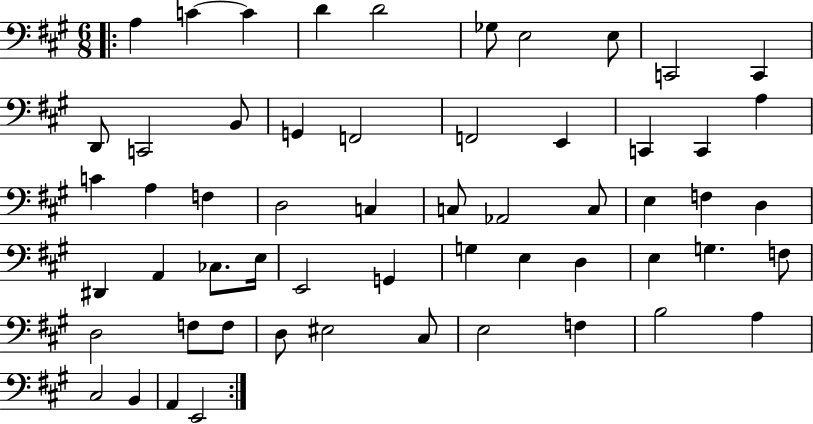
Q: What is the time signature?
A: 6/8